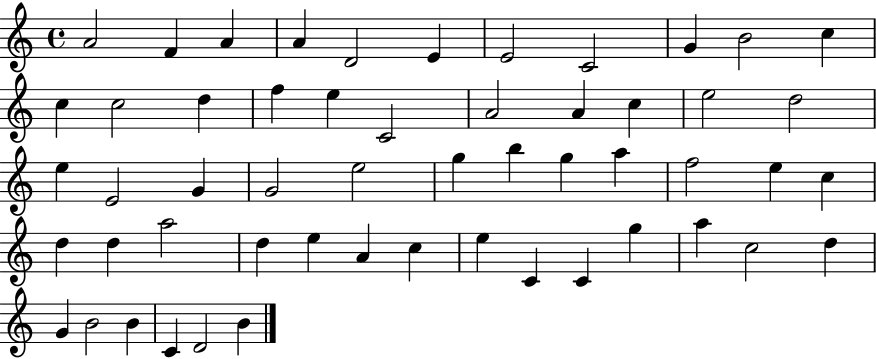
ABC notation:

X:1
T:
M:C
L:1/8
K:C
A4 F2 A2 | A2 D4 E2 | E4 C4 | G2 B4 c2 |
c2 c4 d2 | f2 e2 C4 | A4 A2 c2 | e4 d4 |
e2 E4 G2 | G4 e4 | g2 b2 g2 a2 | f4 e2 c2 |
d2 d2 a4 | d2 e2 A2 c2 | e2 C2 C2 g2 | a2 c4 d2 |
G2 B4 B2 | C2 D4 B2 |]